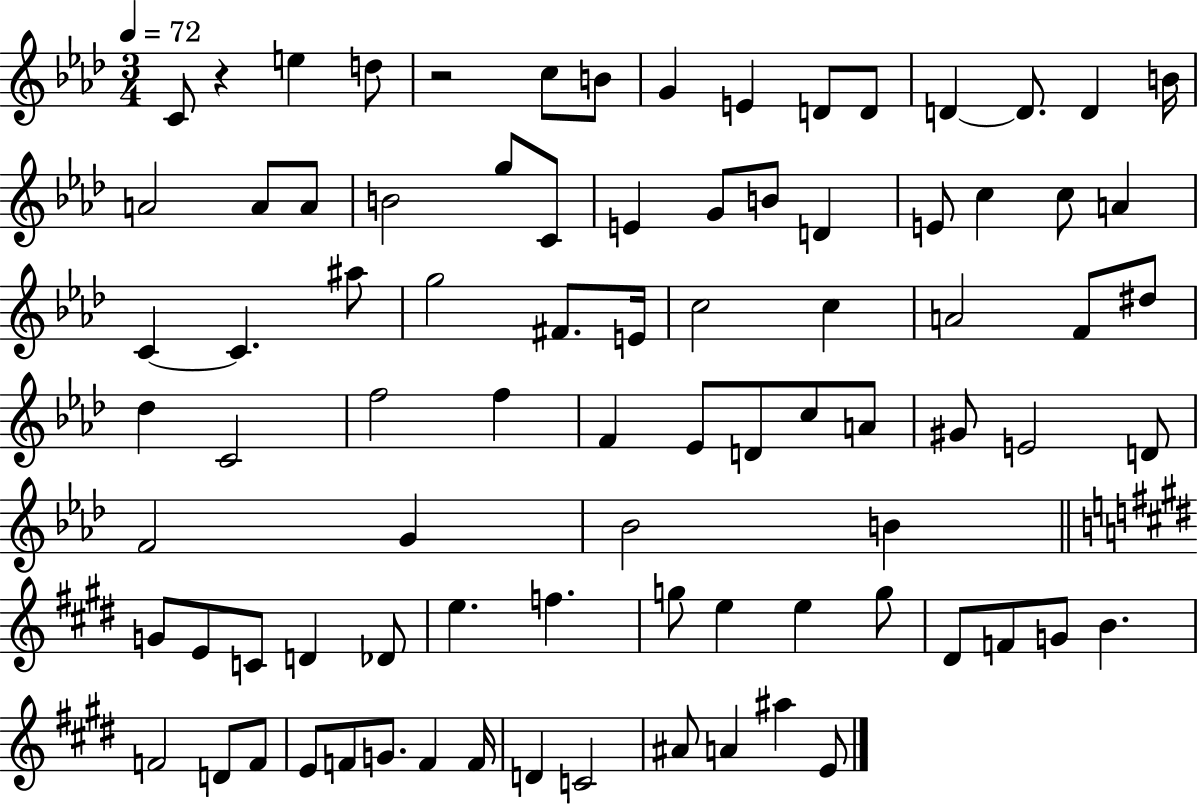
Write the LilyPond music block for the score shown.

{
  \clef treble
  \numericTimeSignature
  \time 3/4
  \key aes \major
  \tempo 4 = 72
  c'8 r4 e''4 d''8 | r2 c''8 b'8 | g'4 e'4 d'8 d'8 | d'4~ d'8. d'4 b'16 | \break a'2 a'8 a'8 | b'2 g''8 c'8 | e'4 g'8 b'8 d'4 | e'8 c''4 c''8 a'4 | \break c'4~ c'4. ais''8 | g''2 fis'8. e'16 | c''2 c''4 | a'2 f'8 dis''8 | \break des''4 c'2 | f''2 f''4 | f'4 ees'8 d'8 c''8 a'8 | gis'8 e'2 d'8 | \break f'2 g'4 | bes'2 b'4 | \bar "||" \break \key e \major g'8 e'8 c'8 d'4 des'8 | e''4. f''4. | g''8 e''4 e''4 g''8 | dis'8 f'8 g'8 b'4. | \break f'2 d'8 f'8 | e'8 f'8 g'8. f'4 f'16 | d'4 c'2 | ais'8 a'4 ais''4 e'8 | \break \bar "|."
}